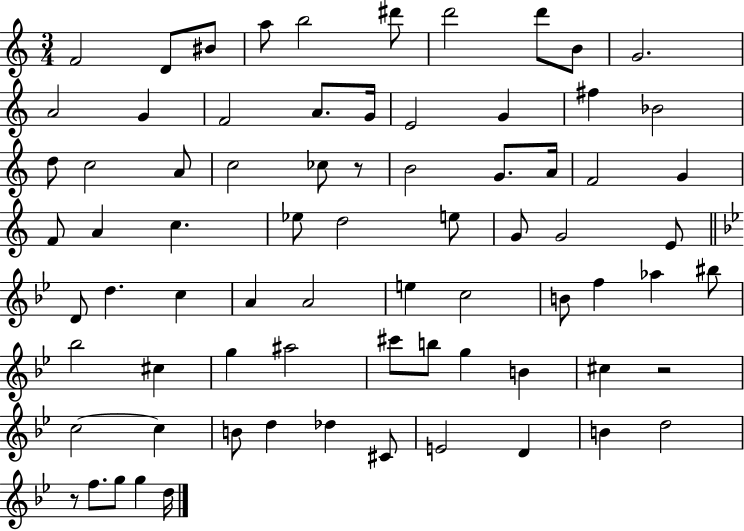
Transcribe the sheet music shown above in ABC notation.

X:1
T:
M:3/4
L:1/8
K:C
F4 D ^B | a b4 ^d' | d'4 d' B | G6 |
A4 G2 | F4 A3/2 G/2 | E4 G2 | ^f2 _B4 |
d c4 A | c4 _c z | B4 G3/2 A/2 | F4 G2 |
F A2 c3 | _e d4 =e | G G4 E ||
K:Gm
D d3 c2 | A2 A4 | =e2 c4 | =B f2 _a2 ^b |
b4 ^c2 | g2 ^a4 | ^c' =b g2 =B2 | ^c2 z4 |
c4- c2 | =B d2 _d2 ^C | =E4 D2 | =B2 d4 |
z f3/2 g g2 d/2 |]